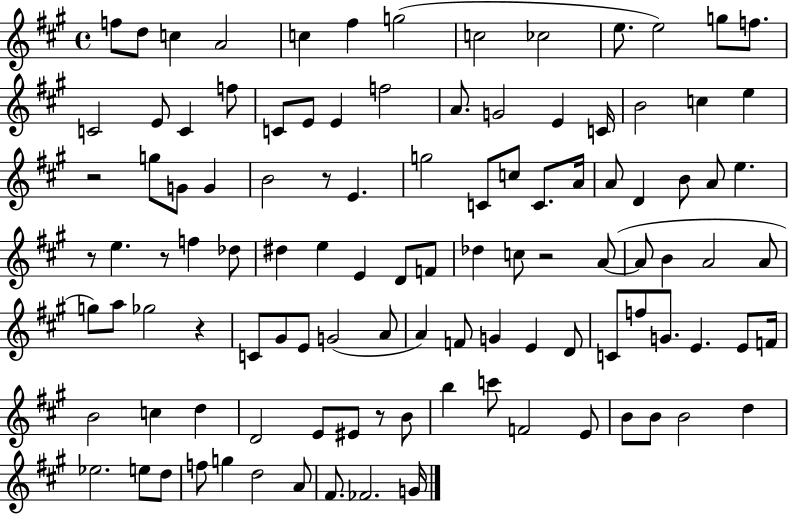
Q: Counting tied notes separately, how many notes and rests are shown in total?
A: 109